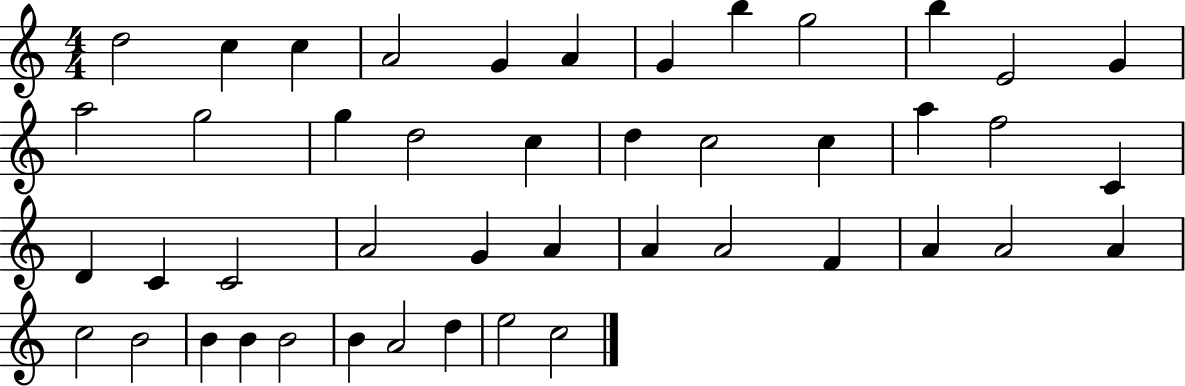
D5/h C5/q C5/q A4/h G4/q A4/q G4/q B5/q G5/h B5/q E4/h G4/q A5/h G5/h G5/q D5/h C5/q D5/q C5/h C5/q A5/q F5/h C4/q D4/q C4/q C4/h A4/h G4/q A4/q A4/q A4/h F4/q A4/q A4/h A4/q C5/h B4/h B4/q B4/q B4/h B4/q A4/h D5/q E5/h C5/h